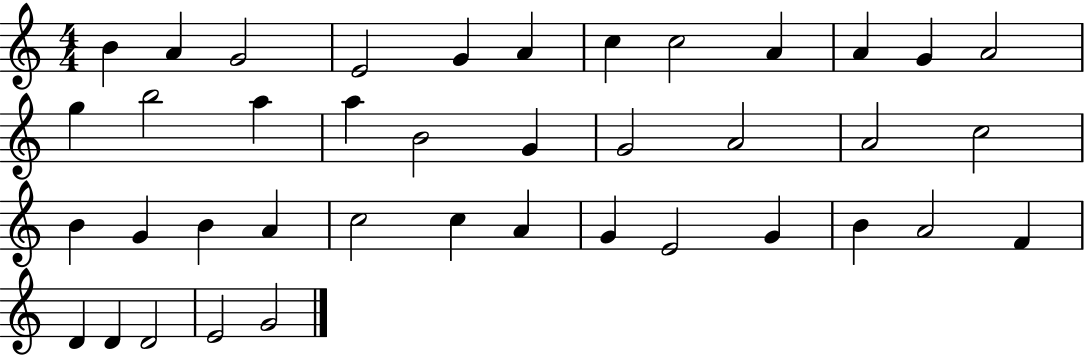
B4/q A4/q G4/h E4/h G4/q A4/q C5/q C5/h A4/q A4/q G4/q A4/h G5/q B5/h A5/q A5/q B4/h G4/q G4/h A4/h A4/h C5/h B4/q G4/q B4/q A4/q C5/h C5/q A4/q G4/q E4/h G4/q B4/q A4/h F4/q D4/q D4/q D4/h E4/h G4/h